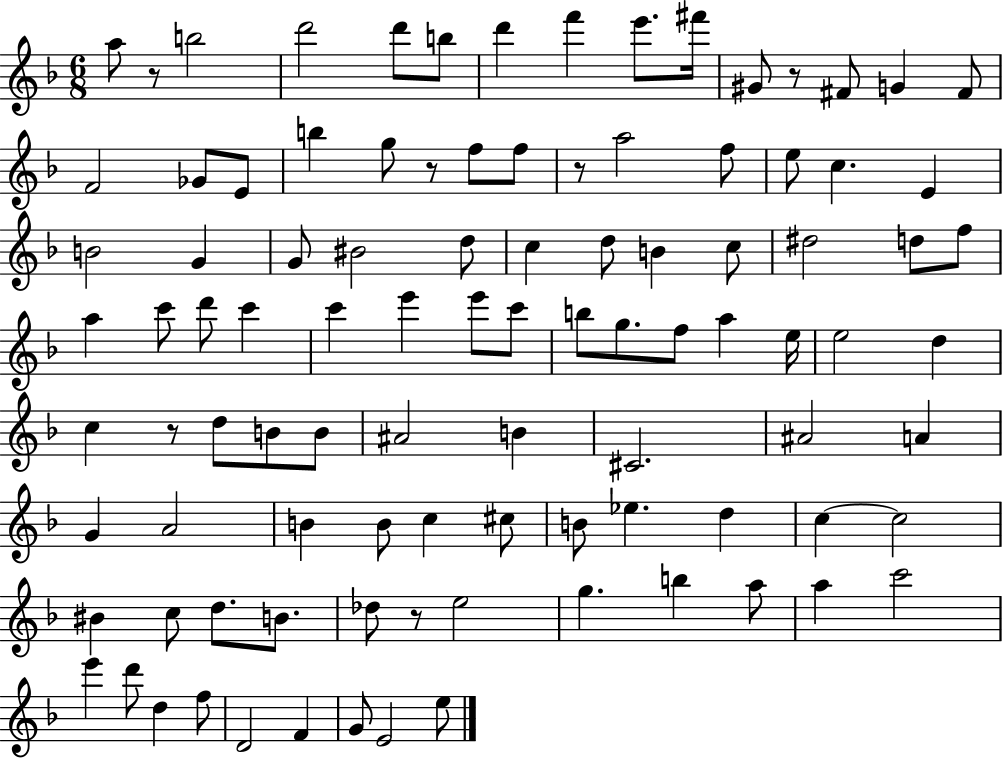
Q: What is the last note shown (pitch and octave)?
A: E5